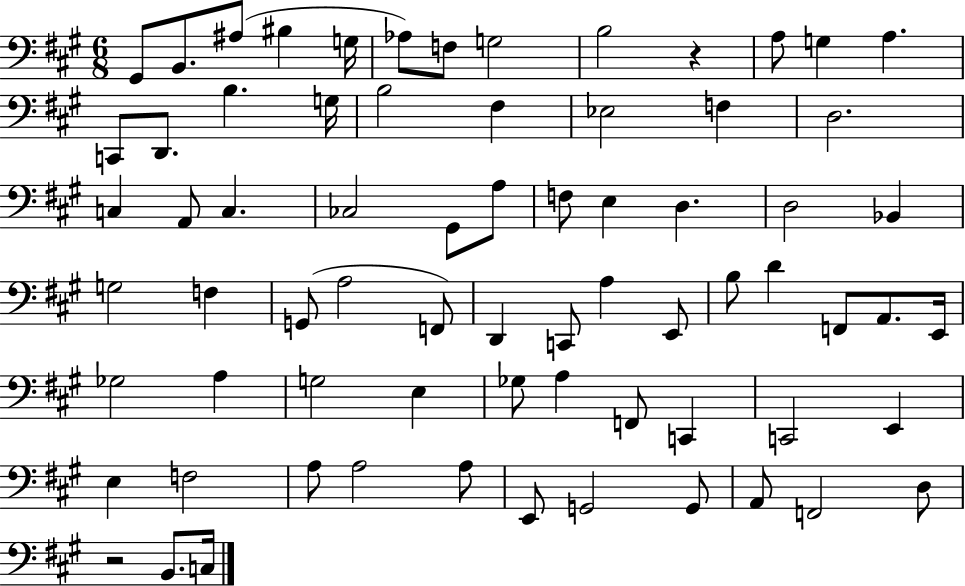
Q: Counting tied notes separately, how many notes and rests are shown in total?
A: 71